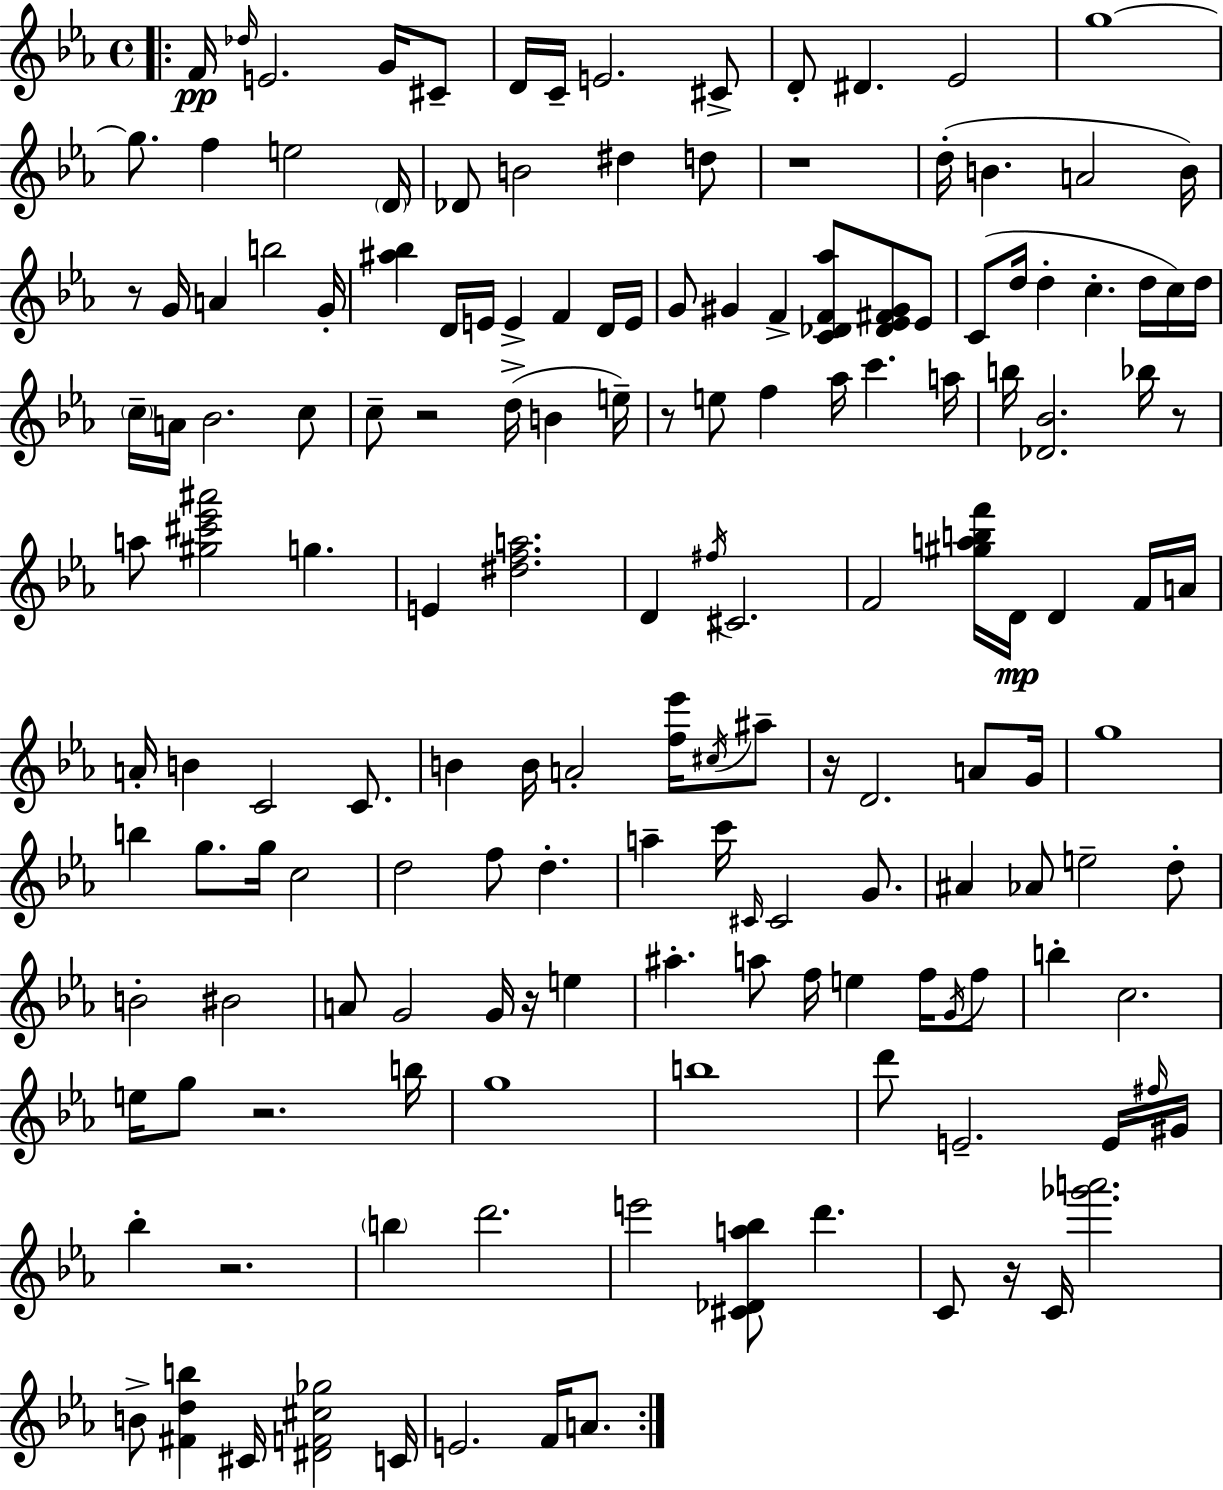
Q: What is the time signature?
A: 4/4